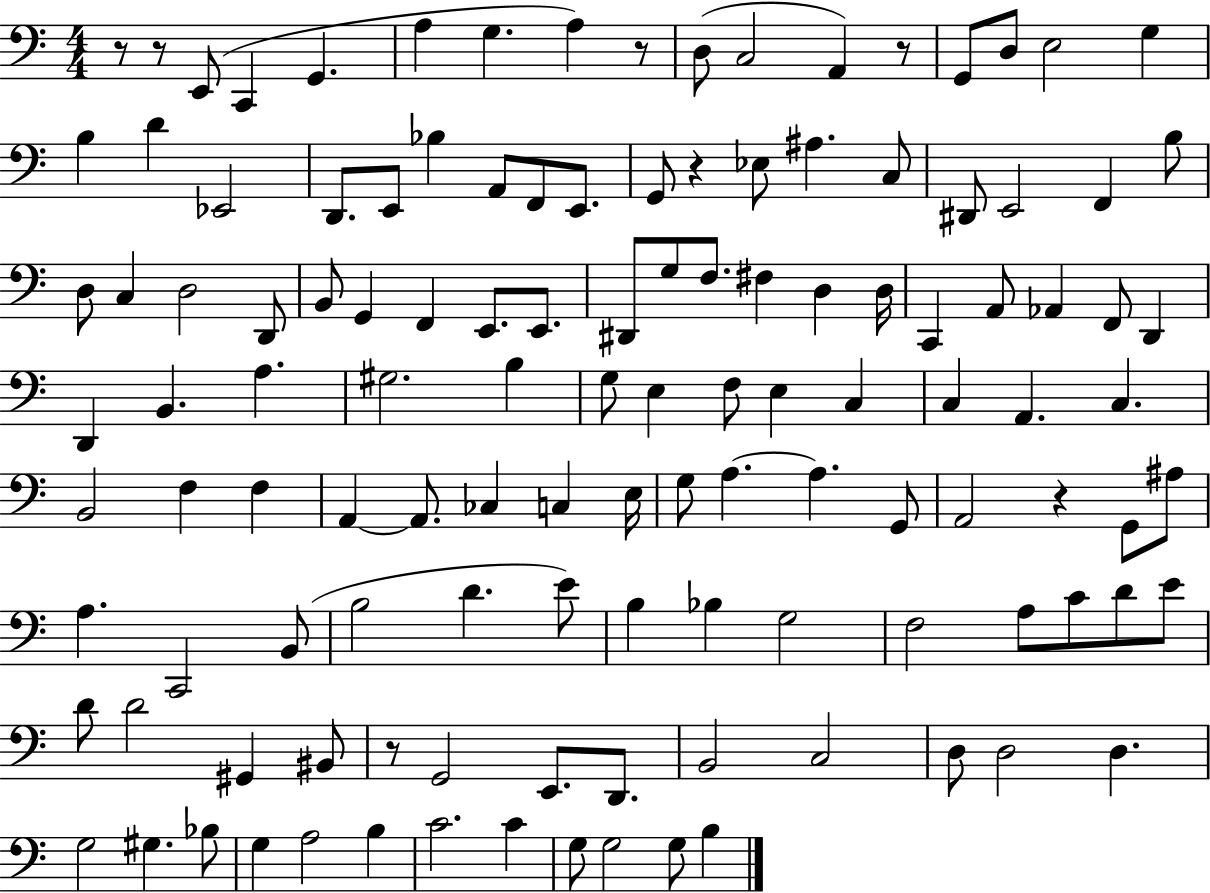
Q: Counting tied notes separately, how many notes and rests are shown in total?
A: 123